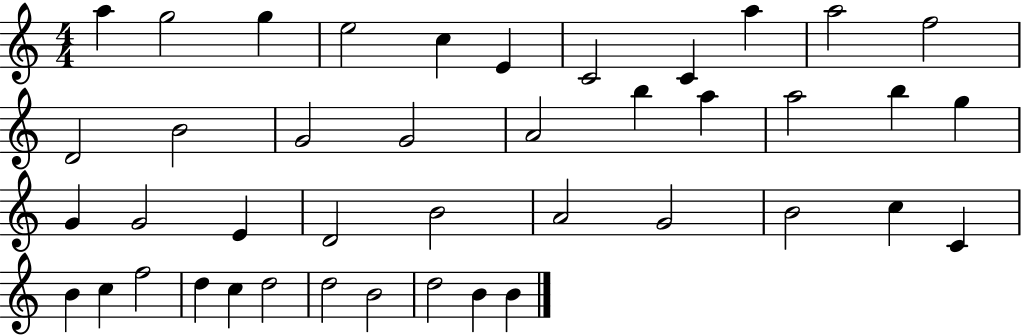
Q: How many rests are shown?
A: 0